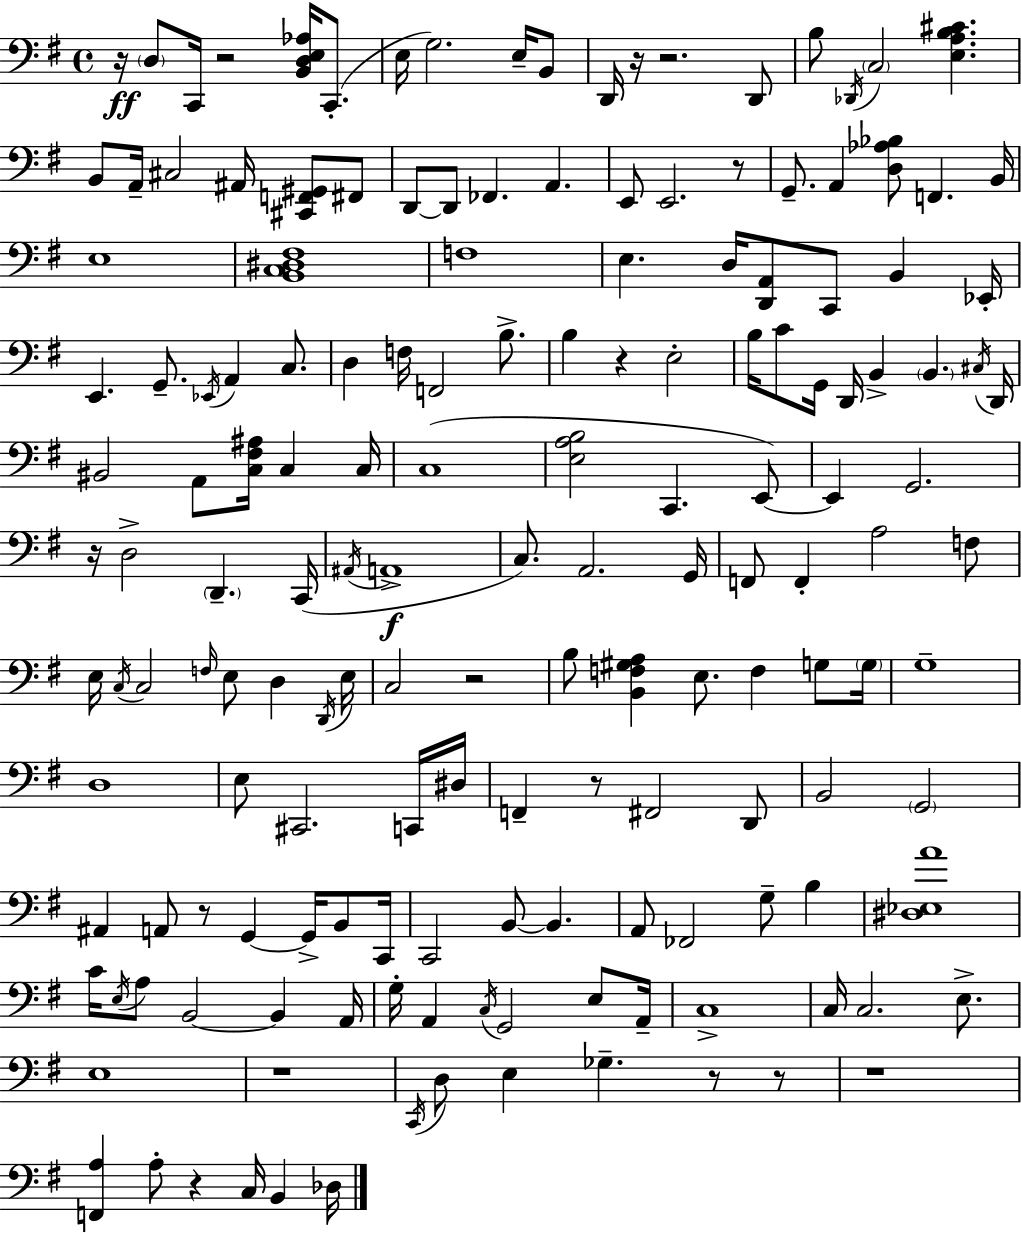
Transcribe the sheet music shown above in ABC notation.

X:1
T:
M:C
L:1/8
K:Em clef=bass
!ff!z/2 D, C,,/2 z4 [B,,D,E,_A,]/2 (.C,,3/2 | E,/2 G,6) !tenuto!E,/2 B,, | D,,/2 z/2 z6 D,, | B, {/_D,,/2} C,4 [E,A,B,^C]3 |
B,, !tenuto!A,,/2 ^C,4 ^A,,/2 [^C,,=F,,^G,,] ^F,, | D,,- D,, _F,,3 A,,3 | E,, E,,6 z | !tenuto!G,,3/2 A,,2 [D,_A,_B,] =F,,3 =B,,/2 |
E,8 | [B,,C,^D,F,]8 | =F,8 | E,3 D,/2 [D,,A,,] C,, B,,2 ._E,,/2 |
E,,3 !tenuto!G,,3/2 {/_E,,/2} A,,2 C,3/2 | D,2 =F,/2 =F,,4 !accent!B,3/2 | B,2 z2 .E,4 | B,/2 C G,,/2 D,,/2 !accent!B,,2 B,,3 {/^C,/2} D,,/2 |
^B,,4 A,, [C,F,^A,]/2 C,2 C,/2 | (C,8 | [E,A,B,]4 C,,3 E,,-) | E,,2 G,,6 |
z/2 !accent!D,4 !tenuto!D,,3 (C,,/2 | {/^A,,/2} !f!!accent!=A,,8 | C,3/2) A,,6 G,,/2 | =F,, .=F,,2 A,4 =F, |
E,/2 {/C,/2} C,4 {=F,/2} E, D,2 {/D,,/2} E,/2 | C,4 z4 | B, [B,,=F,^G,A,]2 E,3/2 =F,2 =G, =G,/2 | !tenuto!G,8 |
D,8 | E, ^C,,6 =C,,/2 ^D,/2 | !tenuto!=F,,2 z ^F,,4 D,, | B,,4 G,,4 |
^A,,2 =A,, z G,,2- !accent!G,,/2 B,, C,,/2 | C,,4 B,,- B,,3 | A,, _F,,4 !tenuto!G, B,2 | [^D,_E,A]8 |
C/2 {/E,/2} A, B,,4- B,,2 A,,/2 | .G,/2 A,,2 {/C,/2} G,,4 E, !tenuto!A,,/2 | !accent!C,8 | C,/2 C,6 !accent!E,3/2 |
E,8 | z8 | {/C,,/2} D, E,2 !tenuto!_G,3 z z | z8 |
[=F,,A,]2 .A, z2 C,/2 B,,2 _D,/2 |]